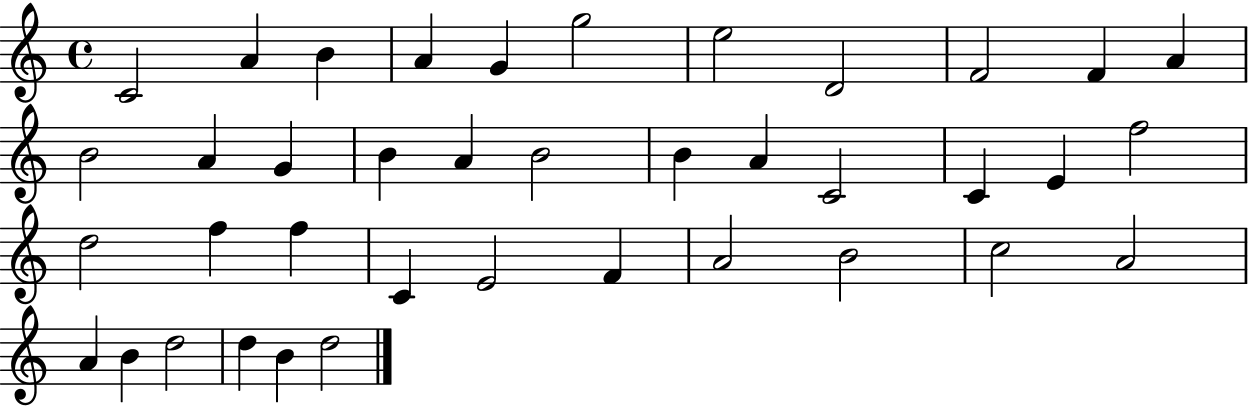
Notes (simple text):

C4/h A4/q B4/q A4/q G4/q G5/h E5/h D4/h F4/h F4/q A4/q B4/h A4/q G4/q B4/q A4/q B4/h B4/q A4/q C4/h C4/q E4/q F5/h D5/h F5/q F5/q C4/q E4/h F4/q A4/h B4/h C5/h A4/h A4/q B4/q D5/h D5/q B4/q D5/h